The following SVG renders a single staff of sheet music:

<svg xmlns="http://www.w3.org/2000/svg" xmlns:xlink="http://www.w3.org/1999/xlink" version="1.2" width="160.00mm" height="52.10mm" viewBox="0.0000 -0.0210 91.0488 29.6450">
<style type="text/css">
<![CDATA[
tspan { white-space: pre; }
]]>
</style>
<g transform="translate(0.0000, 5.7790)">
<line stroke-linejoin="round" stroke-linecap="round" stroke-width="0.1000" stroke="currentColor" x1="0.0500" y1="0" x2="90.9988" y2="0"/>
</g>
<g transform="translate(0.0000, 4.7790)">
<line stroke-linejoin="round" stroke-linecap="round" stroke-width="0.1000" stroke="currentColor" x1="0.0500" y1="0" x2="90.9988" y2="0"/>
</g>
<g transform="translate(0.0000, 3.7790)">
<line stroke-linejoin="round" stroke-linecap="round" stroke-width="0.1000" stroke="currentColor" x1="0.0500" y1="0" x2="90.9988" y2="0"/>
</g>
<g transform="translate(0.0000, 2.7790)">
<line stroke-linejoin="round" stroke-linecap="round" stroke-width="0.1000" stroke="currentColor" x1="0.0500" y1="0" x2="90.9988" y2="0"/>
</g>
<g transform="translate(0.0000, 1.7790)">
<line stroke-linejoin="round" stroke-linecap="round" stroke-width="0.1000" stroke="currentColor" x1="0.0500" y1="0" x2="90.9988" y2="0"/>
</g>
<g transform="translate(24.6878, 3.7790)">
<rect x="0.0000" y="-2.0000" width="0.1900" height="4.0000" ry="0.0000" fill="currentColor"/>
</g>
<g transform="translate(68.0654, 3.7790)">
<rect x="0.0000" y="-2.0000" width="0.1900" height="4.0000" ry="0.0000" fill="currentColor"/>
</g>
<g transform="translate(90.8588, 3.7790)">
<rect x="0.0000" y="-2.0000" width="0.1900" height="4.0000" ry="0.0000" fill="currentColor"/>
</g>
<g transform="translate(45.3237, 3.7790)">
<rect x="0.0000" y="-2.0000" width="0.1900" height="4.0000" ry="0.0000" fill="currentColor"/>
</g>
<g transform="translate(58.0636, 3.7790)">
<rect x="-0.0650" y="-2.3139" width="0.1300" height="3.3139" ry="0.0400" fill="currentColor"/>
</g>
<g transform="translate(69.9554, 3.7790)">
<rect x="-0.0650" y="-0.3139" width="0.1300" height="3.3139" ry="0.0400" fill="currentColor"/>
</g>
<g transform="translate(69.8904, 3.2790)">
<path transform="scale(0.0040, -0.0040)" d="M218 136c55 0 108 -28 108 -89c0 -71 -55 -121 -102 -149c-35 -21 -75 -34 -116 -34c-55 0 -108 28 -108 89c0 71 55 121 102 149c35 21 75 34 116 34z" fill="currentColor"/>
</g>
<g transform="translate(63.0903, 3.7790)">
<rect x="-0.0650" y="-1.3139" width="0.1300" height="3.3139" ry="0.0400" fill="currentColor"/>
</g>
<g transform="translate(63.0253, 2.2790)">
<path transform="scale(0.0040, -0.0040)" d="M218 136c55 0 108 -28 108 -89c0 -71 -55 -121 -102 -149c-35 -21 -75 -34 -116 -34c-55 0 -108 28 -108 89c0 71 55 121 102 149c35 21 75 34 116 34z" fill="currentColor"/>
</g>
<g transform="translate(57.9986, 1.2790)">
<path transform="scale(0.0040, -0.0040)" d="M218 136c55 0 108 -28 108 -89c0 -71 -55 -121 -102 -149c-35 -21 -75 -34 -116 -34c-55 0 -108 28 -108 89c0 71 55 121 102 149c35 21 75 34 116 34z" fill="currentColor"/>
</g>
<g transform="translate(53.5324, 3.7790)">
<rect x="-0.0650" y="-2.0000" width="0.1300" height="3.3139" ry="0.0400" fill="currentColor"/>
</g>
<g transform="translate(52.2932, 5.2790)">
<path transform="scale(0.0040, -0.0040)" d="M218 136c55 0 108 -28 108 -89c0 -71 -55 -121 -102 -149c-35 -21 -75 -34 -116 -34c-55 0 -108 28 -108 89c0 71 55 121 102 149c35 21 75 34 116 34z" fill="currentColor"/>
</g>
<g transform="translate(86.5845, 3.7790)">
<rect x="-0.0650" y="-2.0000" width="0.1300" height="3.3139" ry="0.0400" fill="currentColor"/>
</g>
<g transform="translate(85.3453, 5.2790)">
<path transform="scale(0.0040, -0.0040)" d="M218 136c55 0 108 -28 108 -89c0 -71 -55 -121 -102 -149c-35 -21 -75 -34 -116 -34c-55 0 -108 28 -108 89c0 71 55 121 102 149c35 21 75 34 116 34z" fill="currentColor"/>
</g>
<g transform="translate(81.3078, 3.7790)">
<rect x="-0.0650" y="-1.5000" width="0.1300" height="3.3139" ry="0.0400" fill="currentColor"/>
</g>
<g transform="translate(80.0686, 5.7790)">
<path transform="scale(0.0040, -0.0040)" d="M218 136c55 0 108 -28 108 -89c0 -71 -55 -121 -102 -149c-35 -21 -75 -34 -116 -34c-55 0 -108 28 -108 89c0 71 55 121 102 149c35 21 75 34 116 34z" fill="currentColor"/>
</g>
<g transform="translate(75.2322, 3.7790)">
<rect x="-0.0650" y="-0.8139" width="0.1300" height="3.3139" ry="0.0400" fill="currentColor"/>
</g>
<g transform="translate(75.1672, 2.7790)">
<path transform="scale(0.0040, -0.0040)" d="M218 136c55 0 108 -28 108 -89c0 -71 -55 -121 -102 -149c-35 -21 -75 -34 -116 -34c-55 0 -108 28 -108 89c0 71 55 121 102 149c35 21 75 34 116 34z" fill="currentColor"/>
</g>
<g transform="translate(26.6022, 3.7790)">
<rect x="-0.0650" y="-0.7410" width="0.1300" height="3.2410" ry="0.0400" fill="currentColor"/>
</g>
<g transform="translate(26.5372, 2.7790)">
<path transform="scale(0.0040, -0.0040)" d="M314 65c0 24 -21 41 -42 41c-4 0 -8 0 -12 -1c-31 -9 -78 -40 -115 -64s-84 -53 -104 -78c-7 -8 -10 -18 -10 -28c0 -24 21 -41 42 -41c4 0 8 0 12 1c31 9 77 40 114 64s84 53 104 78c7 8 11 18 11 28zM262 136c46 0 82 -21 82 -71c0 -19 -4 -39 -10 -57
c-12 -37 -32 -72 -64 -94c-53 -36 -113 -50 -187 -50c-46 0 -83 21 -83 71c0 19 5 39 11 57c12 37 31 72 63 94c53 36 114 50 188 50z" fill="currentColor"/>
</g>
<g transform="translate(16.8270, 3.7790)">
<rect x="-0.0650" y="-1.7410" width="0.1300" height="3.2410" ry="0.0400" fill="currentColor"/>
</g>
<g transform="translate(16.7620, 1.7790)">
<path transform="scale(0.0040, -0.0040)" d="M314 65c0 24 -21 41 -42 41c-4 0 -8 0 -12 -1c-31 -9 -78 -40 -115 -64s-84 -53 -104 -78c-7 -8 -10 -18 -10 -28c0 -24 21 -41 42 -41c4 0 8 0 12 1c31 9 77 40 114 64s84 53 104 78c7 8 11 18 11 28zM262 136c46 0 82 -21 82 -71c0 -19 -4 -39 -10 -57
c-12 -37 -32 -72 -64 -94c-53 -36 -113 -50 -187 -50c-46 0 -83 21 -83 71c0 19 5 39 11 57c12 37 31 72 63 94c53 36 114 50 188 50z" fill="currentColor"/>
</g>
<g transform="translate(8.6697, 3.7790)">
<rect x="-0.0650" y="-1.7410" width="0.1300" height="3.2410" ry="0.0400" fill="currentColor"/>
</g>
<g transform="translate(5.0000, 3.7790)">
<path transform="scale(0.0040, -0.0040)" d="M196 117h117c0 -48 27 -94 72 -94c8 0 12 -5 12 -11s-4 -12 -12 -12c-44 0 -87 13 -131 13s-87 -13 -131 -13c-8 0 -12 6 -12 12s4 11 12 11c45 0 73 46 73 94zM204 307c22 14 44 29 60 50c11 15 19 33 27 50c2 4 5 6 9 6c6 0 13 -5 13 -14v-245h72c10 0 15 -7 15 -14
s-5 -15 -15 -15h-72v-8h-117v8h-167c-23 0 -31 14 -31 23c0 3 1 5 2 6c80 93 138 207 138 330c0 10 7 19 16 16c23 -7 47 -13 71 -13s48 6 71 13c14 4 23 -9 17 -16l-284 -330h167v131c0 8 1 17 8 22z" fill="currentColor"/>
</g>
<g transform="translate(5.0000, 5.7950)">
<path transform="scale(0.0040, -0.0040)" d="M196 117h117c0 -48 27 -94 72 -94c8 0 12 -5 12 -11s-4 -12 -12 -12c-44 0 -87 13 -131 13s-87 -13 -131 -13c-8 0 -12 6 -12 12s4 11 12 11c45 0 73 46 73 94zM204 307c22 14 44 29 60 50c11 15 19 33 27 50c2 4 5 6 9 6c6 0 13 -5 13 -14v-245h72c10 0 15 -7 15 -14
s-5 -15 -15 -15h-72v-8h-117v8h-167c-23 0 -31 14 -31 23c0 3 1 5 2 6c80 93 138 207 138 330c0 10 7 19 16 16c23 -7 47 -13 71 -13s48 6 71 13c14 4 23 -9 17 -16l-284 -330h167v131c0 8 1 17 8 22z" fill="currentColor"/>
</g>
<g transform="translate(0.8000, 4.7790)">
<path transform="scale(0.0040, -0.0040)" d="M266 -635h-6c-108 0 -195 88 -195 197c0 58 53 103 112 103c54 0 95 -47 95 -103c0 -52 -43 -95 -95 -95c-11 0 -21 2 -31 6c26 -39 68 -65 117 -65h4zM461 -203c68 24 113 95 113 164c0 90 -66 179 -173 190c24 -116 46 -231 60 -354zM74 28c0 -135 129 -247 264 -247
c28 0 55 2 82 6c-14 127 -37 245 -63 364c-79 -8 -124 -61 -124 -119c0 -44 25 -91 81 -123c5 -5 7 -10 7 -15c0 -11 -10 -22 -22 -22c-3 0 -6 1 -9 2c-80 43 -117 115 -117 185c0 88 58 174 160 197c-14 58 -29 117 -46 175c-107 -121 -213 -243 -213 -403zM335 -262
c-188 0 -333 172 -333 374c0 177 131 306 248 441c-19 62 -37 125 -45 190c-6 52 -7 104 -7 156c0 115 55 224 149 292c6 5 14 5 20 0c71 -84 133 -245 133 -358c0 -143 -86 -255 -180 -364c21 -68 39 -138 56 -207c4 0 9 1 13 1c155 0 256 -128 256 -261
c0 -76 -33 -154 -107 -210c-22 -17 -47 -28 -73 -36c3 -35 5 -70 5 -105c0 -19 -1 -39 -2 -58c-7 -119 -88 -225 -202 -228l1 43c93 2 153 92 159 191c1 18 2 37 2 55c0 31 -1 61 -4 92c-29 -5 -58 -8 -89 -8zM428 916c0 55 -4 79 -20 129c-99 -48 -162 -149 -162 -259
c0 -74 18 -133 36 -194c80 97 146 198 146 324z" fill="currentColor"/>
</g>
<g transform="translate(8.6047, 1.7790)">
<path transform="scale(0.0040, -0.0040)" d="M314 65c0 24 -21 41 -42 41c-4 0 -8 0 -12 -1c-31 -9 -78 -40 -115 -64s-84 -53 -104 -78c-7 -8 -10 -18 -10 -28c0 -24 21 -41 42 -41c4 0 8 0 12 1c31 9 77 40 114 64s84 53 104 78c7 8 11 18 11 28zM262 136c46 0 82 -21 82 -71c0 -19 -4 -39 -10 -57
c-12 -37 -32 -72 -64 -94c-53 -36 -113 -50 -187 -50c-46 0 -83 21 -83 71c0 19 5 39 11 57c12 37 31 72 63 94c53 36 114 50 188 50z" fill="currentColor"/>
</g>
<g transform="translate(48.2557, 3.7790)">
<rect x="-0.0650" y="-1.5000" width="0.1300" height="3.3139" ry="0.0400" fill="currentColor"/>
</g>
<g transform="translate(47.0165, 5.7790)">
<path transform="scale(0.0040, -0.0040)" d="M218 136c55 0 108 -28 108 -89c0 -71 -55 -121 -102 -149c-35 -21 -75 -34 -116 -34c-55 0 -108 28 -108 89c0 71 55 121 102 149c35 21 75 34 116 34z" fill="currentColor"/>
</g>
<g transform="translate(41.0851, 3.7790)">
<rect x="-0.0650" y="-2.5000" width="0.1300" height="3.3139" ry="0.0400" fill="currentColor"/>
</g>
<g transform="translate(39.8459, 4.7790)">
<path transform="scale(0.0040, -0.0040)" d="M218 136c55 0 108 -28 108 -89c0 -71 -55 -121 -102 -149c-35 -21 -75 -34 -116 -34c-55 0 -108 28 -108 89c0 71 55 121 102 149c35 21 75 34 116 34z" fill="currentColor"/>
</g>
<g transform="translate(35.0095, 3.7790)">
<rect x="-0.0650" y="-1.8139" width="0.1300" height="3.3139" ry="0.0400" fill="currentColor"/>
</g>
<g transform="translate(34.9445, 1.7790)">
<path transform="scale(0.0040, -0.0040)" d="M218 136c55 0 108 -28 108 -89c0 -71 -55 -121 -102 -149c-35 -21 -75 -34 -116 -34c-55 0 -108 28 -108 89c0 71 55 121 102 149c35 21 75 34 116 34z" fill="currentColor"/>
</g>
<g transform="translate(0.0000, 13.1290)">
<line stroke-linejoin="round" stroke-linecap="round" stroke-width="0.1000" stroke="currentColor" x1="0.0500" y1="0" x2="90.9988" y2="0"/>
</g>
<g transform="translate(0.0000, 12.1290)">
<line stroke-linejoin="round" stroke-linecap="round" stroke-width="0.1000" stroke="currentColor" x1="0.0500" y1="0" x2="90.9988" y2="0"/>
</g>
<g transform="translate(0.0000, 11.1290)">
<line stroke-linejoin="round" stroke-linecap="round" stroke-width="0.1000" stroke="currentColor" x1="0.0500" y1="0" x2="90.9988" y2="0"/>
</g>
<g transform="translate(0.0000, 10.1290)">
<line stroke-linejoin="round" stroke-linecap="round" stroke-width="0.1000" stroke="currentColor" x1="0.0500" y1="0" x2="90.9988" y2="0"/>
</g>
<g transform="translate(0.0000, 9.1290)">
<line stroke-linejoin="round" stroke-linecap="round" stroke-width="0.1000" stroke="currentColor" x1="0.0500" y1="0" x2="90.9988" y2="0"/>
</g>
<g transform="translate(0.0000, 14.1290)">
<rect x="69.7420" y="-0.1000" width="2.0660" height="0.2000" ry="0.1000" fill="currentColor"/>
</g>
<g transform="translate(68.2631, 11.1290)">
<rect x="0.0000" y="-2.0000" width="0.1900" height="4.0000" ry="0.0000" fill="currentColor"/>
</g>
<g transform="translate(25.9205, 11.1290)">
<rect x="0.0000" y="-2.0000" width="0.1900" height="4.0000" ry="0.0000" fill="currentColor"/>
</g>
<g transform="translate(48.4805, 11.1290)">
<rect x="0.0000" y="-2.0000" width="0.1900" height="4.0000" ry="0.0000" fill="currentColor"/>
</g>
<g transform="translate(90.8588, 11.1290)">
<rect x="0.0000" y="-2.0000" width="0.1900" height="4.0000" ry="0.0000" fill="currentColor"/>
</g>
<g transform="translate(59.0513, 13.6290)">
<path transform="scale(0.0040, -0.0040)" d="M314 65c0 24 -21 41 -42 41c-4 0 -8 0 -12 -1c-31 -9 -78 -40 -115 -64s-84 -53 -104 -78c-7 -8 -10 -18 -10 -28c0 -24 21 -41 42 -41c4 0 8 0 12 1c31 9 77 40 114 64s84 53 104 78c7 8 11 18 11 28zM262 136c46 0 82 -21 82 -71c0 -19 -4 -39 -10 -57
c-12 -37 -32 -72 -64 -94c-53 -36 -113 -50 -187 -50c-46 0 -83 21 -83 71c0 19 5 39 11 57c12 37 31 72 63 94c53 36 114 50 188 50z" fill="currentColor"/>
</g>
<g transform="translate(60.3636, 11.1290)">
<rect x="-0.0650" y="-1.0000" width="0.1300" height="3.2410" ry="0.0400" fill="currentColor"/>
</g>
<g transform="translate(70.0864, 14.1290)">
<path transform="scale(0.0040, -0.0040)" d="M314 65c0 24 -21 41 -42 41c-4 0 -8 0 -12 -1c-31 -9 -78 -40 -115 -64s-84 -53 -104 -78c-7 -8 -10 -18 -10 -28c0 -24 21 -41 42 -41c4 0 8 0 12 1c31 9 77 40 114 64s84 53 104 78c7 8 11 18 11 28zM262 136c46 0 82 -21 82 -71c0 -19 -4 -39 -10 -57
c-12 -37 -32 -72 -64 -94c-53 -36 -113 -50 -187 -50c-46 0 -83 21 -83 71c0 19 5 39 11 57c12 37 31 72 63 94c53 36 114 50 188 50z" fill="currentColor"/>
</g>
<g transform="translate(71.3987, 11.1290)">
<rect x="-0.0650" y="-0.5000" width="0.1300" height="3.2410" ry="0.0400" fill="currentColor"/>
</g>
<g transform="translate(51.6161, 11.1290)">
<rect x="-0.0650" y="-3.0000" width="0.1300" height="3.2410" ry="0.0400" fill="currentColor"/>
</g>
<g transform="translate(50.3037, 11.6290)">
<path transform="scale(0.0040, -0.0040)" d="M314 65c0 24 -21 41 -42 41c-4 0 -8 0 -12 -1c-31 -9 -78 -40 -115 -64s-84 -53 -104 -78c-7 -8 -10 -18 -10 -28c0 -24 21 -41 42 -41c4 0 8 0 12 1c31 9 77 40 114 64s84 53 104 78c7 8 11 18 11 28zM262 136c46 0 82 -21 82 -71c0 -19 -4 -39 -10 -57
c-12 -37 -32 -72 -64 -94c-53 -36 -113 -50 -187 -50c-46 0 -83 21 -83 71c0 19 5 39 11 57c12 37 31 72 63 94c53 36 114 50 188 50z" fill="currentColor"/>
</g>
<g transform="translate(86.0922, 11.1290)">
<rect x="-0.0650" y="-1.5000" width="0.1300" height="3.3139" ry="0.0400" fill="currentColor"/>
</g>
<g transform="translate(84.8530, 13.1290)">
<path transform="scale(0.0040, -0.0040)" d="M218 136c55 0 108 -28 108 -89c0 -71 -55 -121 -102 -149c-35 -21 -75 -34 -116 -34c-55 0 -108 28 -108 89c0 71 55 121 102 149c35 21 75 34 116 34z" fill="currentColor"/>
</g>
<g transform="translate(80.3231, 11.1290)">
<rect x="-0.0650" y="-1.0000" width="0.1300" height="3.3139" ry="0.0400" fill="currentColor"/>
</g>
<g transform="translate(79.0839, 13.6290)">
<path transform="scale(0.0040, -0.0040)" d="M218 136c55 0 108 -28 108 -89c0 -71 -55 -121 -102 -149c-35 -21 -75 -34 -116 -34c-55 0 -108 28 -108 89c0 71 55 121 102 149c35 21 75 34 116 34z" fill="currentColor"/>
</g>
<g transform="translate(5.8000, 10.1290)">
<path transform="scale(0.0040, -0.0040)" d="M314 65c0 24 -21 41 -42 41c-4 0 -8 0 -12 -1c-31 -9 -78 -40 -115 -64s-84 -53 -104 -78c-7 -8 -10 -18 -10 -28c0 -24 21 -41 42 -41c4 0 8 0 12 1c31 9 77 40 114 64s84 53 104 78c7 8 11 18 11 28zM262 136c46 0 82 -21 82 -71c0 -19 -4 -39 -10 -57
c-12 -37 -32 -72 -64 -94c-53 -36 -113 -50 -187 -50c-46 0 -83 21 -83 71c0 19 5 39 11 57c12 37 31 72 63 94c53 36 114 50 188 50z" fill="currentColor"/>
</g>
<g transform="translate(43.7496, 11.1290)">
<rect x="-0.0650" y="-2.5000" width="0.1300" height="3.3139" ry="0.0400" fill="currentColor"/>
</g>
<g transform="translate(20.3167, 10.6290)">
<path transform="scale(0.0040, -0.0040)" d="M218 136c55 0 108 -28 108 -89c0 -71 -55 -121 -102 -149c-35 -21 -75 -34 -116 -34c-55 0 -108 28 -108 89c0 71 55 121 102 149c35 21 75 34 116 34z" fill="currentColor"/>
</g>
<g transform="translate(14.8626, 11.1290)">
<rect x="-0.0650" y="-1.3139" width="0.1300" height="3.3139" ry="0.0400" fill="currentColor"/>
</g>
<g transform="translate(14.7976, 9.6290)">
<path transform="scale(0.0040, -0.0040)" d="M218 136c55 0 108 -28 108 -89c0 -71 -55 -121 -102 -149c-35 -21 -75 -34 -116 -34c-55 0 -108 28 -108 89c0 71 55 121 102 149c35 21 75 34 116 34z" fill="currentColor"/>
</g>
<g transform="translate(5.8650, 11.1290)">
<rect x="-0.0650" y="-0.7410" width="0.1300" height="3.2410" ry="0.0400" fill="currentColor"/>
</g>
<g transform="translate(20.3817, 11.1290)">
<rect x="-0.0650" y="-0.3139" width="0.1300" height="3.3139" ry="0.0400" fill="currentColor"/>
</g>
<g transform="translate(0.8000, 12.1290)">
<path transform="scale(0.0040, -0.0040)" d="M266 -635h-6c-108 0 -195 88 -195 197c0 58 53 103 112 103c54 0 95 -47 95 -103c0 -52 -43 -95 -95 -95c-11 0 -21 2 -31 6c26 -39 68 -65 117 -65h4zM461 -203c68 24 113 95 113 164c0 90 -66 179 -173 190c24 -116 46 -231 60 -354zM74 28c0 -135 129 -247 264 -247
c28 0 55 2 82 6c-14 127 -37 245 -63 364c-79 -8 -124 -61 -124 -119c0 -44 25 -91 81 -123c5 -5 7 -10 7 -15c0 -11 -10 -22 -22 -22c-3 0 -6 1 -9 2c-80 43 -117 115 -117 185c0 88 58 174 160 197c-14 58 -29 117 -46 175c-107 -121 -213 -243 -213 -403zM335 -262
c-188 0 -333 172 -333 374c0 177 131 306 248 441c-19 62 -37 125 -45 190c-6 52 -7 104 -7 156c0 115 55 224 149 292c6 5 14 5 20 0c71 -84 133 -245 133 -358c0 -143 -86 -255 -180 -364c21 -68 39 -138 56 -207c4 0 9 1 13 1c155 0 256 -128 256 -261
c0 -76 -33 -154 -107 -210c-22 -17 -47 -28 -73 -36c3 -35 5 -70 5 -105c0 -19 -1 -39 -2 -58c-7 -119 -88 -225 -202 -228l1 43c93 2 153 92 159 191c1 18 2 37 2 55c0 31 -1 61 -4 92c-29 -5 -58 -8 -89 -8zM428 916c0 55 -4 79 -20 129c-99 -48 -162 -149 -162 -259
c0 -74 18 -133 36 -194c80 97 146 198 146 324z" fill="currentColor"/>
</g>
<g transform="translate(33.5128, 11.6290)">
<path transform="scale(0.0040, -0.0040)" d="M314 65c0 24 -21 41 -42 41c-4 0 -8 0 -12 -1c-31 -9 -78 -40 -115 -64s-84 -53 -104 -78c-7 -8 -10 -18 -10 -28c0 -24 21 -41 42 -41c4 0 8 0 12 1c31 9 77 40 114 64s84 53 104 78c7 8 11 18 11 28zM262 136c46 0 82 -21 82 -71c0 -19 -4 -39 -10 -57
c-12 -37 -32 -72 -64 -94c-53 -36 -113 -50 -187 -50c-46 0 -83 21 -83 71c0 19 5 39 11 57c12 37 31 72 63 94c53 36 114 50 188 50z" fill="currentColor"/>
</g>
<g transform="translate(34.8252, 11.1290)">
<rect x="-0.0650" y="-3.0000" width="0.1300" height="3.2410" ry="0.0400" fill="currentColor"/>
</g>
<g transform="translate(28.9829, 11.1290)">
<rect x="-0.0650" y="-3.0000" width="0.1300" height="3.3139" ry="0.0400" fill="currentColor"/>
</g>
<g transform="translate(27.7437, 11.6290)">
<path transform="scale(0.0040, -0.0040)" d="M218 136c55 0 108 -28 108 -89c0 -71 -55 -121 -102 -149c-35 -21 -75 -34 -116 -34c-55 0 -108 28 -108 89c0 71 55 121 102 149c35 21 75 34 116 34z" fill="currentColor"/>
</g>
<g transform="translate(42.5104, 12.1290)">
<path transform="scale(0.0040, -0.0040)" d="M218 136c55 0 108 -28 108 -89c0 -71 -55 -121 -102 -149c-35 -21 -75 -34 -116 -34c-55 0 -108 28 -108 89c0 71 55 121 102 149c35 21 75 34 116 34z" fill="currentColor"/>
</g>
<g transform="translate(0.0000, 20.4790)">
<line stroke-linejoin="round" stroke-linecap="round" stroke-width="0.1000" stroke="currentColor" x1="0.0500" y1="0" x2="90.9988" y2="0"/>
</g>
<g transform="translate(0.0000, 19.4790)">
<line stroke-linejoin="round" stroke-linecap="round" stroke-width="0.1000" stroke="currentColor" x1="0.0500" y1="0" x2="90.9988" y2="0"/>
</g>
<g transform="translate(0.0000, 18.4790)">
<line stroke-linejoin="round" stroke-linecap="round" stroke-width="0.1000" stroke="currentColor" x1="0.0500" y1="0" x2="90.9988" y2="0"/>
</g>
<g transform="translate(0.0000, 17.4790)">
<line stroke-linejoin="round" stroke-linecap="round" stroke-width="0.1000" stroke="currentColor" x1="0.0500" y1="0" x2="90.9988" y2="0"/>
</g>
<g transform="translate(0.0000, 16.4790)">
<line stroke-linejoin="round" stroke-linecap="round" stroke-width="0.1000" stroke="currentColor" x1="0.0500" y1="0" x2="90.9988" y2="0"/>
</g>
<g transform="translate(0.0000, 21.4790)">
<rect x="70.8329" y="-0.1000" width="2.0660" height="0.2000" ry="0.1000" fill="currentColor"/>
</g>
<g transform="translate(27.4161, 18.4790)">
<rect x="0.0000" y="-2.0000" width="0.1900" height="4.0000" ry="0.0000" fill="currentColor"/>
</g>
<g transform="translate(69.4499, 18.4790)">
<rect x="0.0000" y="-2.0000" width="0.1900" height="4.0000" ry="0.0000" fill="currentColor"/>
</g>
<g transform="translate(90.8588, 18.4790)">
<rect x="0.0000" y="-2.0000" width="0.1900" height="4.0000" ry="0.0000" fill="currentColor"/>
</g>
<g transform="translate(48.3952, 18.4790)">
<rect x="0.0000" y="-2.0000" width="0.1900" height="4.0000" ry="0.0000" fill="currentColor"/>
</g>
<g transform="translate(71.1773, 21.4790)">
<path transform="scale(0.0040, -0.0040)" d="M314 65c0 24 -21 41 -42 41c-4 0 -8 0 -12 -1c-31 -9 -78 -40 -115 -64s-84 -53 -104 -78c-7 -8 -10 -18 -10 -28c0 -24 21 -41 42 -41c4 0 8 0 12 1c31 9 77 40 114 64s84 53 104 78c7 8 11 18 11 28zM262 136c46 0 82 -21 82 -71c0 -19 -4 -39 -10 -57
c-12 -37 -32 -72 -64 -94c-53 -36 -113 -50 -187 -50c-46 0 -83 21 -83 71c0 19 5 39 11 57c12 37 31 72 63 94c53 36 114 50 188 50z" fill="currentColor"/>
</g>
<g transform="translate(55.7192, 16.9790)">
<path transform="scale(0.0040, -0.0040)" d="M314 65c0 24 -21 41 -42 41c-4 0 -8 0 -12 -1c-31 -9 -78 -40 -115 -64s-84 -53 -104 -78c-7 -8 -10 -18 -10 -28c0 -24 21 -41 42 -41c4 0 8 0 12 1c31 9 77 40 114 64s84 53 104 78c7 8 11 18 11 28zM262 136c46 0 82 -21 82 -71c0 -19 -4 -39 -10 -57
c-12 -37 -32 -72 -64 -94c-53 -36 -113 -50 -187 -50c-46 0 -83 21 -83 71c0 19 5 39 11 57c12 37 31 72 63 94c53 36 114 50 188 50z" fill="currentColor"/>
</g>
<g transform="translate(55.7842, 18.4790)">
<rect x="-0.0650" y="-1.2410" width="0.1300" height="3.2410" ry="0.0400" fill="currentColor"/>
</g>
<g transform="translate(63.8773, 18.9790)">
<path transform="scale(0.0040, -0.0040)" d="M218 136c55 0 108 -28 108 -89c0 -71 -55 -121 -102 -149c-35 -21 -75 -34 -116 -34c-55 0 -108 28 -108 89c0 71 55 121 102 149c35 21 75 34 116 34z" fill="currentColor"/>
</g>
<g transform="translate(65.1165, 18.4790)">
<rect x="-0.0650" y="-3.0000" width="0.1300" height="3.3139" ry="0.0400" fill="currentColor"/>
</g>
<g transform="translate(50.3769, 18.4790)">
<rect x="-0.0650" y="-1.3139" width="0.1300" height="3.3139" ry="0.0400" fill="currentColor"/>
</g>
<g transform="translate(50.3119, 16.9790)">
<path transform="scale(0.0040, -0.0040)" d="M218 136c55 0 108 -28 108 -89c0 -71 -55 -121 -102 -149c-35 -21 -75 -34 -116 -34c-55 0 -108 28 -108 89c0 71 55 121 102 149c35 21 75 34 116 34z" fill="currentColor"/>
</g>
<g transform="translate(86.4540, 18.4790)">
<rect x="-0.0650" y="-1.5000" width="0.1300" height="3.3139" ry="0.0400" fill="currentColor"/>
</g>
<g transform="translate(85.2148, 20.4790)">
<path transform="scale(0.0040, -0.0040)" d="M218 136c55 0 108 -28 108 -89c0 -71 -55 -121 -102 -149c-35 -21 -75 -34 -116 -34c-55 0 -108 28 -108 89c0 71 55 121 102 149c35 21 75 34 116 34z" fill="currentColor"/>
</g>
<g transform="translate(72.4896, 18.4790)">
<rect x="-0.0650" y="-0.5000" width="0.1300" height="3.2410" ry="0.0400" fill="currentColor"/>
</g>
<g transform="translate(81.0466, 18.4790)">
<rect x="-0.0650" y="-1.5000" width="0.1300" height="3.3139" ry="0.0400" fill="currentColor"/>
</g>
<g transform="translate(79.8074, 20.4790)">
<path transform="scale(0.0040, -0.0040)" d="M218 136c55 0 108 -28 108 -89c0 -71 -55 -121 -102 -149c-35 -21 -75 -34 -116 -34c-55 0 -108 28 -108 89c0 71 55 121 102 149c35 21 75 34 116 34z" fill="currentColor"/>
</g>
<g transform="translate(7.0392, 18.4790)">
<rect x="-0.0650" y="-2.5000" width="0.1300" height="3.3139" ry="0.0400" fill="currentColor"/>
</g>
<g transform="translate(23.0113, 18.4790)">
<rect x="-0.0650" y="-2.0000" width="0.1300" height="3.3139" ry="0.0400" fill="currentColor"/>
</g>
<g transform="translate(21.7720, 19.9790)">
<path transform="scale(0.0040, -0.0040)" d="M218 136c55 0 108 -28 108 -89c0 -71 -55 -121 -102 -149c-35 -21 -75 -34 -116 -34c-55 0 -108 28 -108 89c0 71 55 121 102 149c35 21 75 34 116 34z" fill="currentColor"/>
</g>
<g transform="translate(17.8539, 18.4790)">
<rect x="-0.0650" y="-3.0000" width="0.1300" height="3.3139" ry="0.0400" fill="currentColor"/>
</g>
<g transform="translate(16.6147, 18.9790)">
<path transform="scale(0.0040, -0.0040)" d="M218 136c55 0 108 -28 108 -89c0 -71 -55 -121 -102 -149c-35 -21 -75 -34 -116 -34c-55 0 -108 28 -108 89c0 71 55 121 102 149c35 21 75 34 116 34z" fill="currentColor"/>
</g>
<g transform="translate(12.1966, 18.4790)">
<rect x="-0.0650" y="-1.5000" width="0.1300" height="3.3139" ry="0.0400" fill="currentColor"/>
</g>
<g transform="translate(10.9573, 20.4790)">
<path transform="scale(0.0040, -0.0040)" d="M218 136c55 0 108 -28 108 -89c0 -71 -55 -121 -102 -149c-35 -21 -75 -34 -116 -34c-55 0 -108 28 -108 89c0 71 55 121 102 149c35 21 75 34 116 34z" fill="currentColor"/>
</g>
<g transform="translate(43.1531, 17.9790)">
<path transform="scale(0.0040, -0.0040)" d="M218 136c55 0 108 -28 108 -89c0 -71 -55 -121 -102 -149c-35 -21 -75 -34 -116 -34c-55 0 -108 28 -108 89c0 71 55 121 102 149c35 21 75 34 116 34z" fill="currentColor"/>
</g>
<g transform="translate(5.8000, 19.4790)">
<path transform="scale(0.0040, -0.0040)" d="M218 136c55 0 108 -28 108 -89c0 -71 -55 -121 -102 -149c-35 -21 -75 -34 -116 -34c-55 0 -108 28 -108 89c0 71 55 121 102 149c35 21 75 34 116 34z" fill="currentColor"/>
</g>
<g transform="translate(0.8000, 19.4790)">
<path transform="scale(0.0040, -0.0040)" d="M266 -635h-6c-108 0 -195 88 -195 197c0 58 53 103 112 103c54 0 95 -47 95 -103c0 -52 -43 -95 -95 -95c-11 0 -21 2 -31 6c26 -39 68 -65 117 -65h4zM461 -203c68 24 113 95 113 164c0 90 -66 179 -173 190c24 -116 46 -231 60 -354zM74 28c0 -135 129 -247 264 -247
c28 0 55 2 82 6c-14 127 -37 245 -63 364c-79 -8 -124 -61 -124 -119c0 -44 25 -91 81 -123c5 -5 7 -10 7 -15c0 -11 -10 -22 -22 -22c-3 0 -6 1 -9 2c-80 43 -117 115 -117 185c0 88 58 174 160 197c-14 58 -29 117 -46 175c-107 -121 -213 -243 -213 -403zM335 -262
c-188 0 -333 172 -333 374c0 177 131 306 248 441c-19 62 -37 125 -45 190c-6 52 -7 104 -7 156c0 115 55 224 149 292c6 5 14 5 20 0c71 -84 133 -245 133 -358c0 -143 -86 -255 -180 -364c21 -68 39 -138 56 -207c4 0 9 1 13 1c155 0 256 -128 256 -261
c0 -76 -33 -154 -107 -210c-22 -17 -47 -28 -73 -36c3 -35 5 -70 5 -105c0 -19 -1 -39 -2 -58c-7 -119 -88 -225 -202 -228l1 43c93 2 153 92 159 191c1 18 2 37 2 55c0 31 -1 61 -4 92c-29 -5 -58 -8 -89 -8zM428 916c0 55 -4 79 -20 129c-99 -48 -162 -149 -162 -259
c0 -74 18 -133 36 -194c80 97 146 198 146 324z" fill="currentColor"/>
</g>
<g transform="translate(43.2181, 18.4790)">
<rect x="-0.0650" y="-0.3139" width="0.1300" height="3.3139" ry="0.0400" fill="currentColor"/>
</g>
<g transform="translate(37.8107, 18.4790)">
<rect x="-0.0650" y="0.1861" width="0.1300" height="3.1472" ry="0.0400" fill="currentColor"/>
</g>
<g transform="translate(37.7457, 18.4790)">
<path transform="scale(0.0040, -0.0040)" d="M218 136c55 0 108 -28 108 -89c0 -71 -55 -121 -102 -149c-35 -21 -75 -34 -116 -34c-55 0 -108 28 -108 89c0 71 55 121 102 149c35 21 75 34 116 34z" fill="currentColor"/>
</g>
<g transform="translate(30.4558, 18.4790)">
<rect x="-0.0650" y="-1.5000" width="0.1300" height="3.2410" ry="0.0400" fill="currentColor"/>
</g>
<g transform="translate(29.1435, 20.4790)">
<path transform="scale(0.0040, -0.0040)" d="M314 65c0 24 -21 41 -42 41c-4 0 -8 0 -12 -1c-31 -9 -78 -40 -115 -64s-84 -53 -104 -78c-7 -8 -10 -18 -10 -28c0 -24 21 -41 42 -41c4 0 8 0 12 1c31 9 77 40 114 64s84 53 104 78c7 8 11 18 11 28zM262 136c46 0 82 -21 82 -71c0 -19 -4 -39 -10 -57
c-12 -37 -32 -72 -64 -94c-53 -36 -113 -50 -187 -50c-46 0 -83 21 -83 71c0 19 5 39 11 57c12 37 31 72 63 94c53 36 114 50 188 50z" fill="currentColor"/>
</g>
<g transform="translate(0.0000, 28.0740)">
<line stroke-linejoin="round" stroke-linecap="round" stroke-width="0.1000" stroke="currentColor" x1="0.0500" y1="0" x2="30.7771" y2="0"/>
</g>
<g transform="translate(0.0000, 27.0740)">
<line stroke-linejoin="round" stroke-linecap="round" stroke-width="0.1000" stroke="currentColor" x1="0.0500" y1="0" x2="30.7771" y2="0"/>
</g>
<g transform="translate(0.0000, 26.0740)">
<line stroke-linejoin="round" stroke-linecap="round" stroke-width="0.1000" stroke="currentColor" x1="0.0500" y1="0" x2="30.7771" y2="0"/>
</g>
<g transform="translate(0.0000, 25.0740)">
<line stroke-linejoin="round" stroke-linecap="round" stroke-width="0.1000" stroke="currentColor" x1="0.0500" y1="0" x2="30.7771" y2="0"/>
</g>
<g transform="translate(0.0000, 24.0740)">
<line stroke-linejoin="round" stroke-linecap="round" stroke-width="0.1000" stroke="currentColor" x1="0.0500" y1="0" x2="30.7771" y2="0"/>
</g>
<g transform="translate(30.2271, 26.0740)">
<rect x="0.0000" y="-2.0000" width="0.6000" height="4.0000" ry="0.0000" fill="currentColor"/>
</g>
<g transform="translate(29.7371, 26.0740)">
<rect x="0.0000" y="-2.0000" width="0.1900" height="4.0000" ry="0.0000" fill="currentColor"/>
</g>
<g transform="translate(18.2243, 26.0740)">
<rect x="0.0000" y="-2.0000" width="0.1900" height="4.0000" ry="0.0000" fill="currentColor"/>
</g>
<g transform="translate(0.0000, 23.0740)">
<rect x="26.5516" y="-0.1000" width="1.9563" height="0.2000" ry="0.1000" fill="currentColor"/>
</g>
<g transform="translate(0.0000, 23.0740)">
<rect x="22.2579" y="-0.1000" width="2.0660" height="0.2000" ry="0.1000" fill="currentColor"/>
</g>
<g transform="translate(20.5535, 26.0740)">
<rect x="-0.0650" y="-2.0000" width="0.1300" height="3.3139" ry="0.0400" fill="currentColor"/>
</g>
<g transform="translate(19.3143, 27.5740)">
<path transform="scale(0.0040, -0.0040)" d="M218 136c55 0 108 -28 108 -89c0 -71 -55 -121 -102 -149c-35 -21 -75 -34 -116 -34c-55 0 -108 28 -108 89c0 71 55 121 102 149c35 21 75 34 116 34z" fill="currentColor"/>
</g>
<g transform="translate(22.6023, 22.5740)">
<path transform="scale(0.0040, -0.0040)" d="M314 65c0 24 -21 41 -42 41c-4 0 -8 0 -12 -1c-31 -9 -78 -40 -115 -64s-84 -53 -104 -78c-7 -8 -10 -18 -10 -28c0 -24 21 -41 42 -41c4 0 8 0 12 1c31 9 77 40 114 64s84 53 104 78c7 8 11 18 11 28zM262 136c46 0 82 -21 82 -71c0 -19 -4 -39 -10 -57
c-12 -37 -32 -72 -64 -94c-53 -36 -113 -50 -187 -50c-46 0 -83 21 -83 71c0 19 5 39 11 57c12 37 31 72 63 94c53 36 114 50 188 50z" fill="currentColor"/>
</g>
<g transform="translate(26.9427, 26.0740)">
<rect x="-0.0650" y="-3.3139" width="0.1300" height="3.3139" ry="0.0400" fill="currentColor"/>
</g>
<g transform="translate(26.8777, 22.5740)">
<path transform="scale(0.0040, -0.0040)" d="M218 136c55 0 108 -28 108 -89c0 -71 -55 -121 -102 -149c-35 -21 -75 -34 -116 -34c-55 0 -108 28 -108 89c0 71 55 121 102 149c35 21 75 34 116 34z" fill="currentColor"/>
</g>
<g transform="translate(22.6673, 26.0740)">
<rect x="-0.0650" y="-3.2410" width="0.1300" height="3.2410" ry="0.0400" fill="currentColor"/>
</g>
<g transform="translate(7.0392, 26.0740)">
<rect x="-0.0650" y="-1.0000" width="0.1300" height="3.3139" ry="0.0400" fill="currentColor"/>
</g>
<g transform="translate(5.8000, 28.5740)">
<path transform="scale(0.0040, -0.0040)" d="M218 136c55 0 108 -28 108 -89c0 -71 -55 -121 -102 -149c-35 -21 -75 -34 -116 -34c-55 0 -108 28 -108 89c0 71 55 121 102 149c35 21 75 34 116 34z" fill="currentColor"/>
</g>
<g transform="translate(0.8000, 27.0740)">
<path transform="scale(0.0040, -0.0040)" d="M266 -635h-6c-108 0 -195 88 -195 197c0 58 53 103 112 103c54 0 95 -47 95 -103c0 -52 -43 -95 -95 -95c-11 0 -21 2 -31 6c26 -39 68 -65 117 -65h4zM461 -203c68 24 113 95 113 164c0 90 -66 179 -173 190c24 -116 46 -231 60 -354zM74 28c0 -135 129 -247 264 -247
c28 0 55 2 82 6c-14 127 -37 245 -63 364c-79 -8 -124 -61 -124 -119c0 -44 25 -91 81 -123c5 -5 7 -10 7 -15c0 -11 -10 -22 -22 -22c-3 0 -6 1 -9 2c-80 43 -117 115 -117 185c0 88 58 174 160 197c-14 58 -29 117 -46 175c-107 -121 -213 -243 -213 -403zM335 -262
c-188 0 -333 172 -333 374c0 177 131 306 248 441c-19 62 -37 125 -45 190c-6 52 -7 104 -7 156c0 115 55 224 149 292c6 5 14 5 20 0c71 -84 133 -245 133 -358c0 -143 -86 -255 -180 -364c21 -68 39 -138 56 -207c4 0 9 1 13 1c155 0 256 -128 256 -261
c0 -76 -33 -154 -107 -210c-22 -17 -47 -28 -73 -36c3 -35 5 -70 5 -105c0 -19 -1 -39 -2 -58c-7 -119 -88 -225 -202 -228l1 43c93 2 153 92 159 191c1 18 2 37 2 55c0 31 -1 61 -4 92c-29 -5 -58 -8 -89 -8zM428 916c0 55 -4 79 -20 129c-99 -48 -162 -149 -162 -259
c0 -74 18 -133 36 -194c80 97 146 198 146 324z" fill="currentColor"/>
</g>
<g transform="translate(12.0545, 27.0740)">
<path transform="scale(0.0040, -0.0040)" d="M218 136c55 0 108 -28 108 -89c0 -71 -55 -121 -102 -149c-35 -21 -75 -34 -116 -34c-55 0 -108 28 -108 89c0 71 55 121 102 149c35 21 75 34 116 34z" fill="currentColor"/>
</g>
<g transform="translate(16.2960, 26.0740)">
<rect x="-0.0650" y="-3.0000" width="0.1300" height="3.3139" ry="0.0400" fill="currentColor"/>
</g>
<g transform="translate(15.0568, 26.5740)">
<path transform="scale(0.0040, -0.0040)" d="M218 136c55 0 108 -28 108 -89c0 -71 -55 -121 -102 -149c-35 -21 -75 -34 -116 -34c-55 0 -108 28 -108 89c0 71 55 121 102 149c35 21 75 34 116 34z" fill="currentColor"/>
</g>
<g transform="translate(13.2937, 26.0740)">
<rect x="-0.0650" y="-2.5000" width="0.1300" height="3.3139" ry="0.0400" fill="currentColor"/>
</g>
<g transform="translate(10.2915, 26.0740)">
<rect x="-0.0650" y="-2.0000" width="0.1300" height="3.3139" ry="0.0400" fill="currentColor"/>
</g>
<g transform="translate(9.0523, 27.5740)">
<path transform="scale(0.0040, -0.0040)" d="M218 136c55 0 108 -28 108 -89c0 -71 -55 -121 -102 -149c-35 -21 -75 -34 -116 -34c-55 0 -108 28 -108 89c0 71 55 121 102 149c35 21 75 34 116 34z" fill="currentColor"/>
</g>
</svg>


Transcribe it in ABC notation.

X:1
T:
M:4/4
L:1/8
K:C
f4 f4 | d4 f2 G2 | E2 F2 g2 e2 | c2 d2 E2 F2 |
d4 e2 c2 | A2 A4 G2 | A4 D4 | C4 D2 E2 |
G2 E2 A2 F2 | E4 B2 c2 | e2 e4 A2 | C4 E2 E2 |
D2 F2 G2 A2 | F2 b4 b2 |]